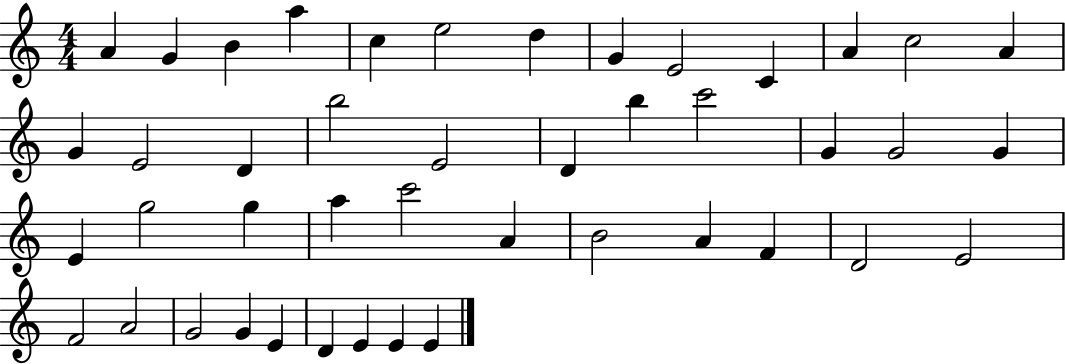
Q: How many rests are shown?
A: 0